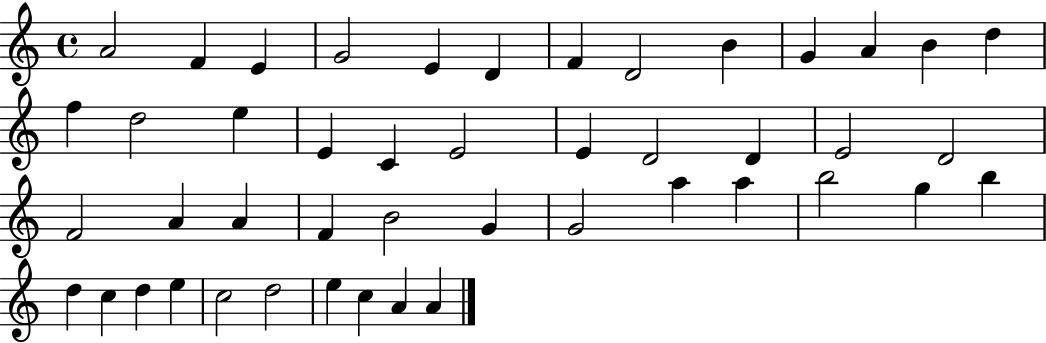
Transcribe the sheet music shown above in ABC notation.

X:1
T:
M:C
L:1/8
K:C
A4 F2 E2 | G4 E2 D2 | F2 D4 B2 | G2 A2 B2 d2 |
f2 d4 e2 | E2 C2 E4 | E2 D4 D2 | E4 D4 |
F4 A2 A2 | F2 B4 G2 | G4 a2 a2 | b4 g2 b2 |
d2 c2 d2 e2 | c4 d4 | e2 c2 A2 A2 |]